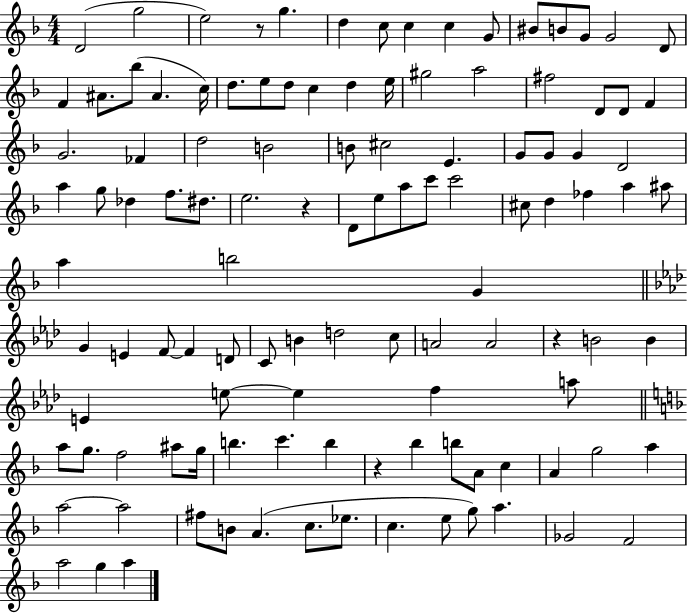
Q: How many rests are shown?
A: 4